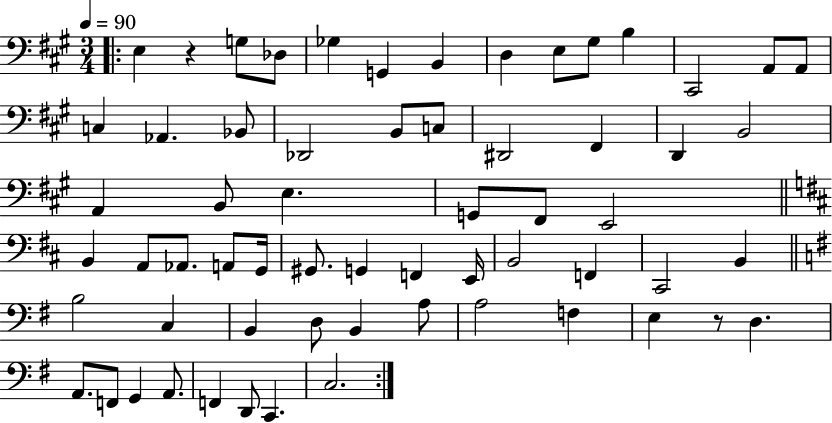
X:1
T:
M:3/4
L:1/8
Q:1/4=90
K:A clef=bass
|: E,2 z2 =G, _D, | _G,2 =G,,2 B,,2 | D,2 E, G, B,2 | C,,4 A,, A,, |
=C,2 _A,,3 _B,, | _D,,4 B,, =C, | ^D,,4 F,,2 | D,,2 B,,4 |
A,,2 B,, E,3 | =G,, F,, E,,4 ||
K:Bm clef=bass
B,,2 A,, _A,,3/2 =A,, G,,/2 | ^G,,3/2 =G,,2 =F,,2 E,,/2 | B,,4 =F,,2 | C,,4 B,,2 ||
K:G clef=bass
B,4 C,2 | B,,2 D, B,,2 A, | A,4 =F,2 | E,2 z D,3 |
A,,3/2 =F,, G,,2 A,,3/2 | =F,,2 D,, C,,3 | C,6 :|